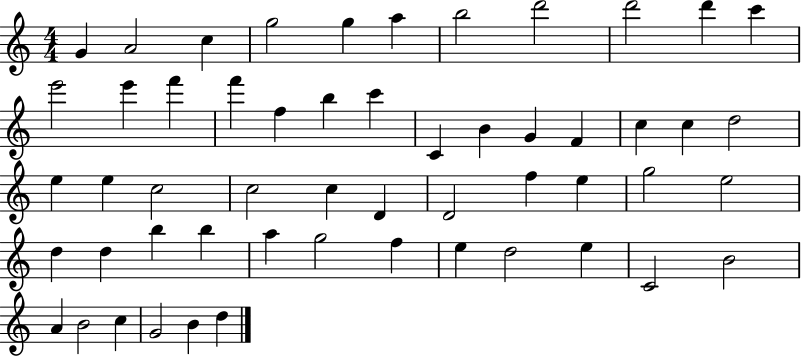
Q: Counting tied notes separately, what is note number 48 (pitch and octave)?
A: B4